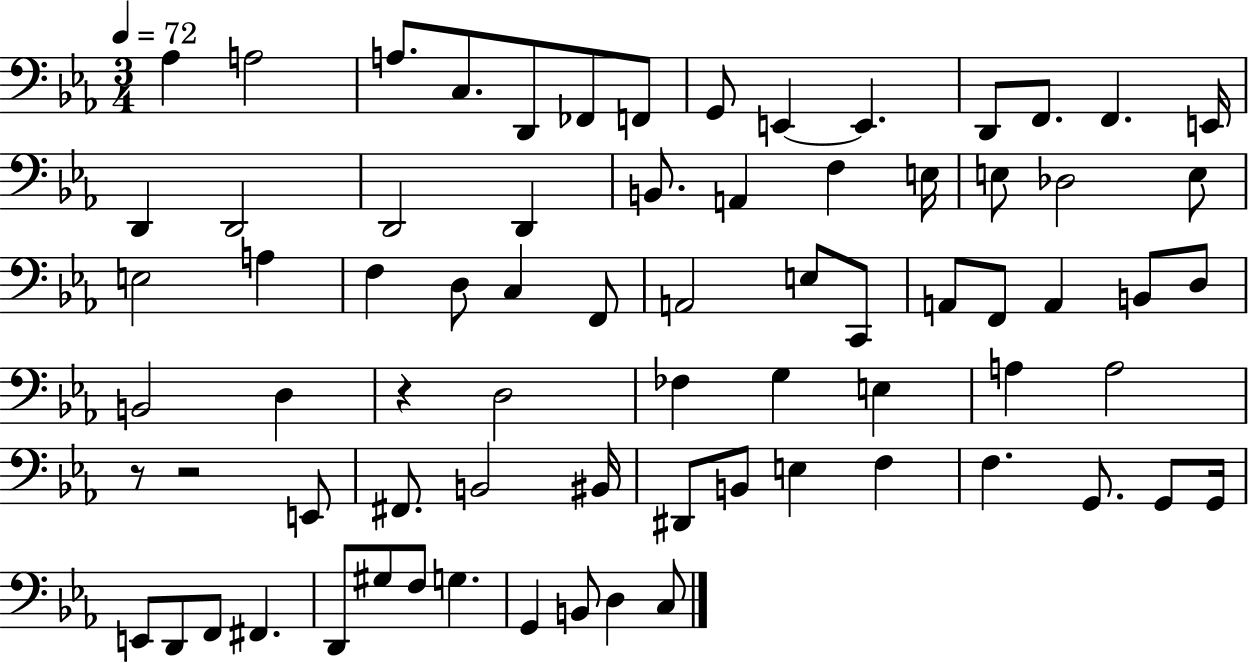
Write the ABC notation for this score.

X:1
T:
M:3/4
L:1/8
Q:1/4=72
K:Eb clef=bass
A,2 =A,4 | =A,3/2 C,3/2 D,, _F,, =F,, | G,, =E,,2- =E,,3 | D,, F,,3/2 F,,3 =E,,/2 |
D,,2 D,,4 | D,,4 D,,2 | =B,,3/2 =A,,2 F,2 =E,/2 | =E, _D,4 =E, |
=E,4 =A,2 | F,2 D, C,2 F,, | =A,,4 =E, C,, | =A,, F,, =A,,2 =B,, D, |
=B,,4 D,2 | z2 D,4 | _F,2 G,2 =E,2 | =A,2 =A,4 |
z z4 =E,, | ^F,,3/2 =B,,4 ^B,,/2 | ^D,, =B,, =E,2 F,2 | F,3 G,,3/2 G,, G,,/2 |
=E,, D,, F,, ^F,,3 | D,, ^G, F, =G,3 | G,,2 =B,, D,2 C, |]